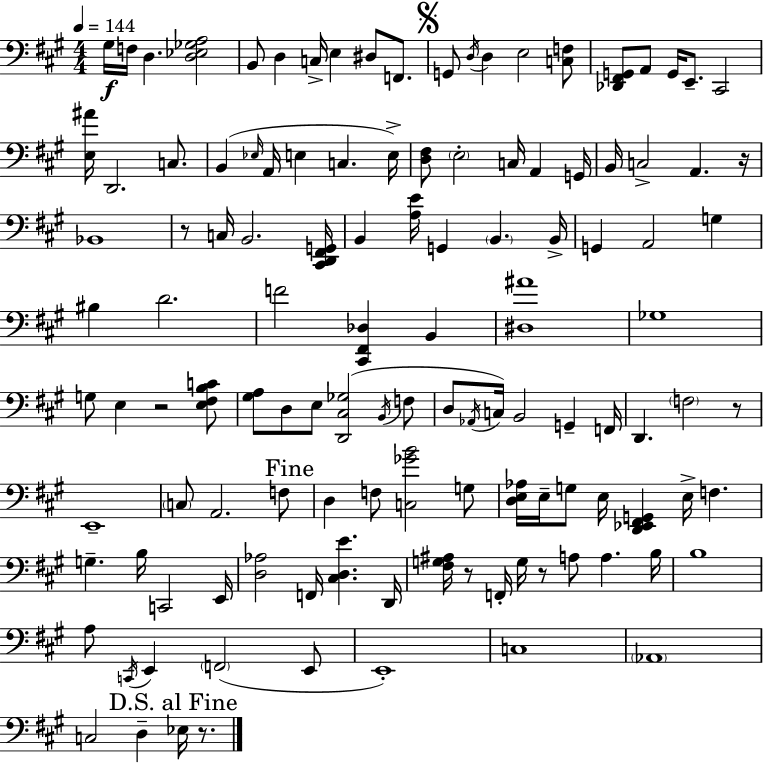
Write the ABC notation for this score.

X:1
T:
M:4/4
L:1/8
Q:1/4=144
K:A clef=bass
!f!G,/2 =F,/2 D,3 [D,_E,_G,A,]4 | B,, D,2 !accent!=C,/2 E,2 ^D, =F,,3/2 !segno!| =G,, {/D,/2} D,2 E,4 [=C,=F,] | [_D,,F,,=G,,] A,, =G,,/2 !tenuto!E,,3/2 C,,4 |
[E,^A]/2 D,,6 =C,3/2 | (B,,2 {_E,/2} A,,/2 =E,2 =C,3 !accent!=E,/2) | [D,F,] .E,4 =C,/2 A,,2 =G,,/2 | B,,/2 !accent!=C,4 A,,3 z/2 |
_B,,8 | z =C,/2 B,,6 [^C,,D,,F,,=G,,]/2 | B,,2 [A,E]/2 =G,,2 B,,3 !accent!B,,/2 | =G,,2 A,,4 =G,2 |
^B,2 D6 | =F4 [C,,^F,,_D,]2 B,,2 | [^D,^A]8 | _G,8 |
=G, E,2 z4 [E,F,B,=C] | [G,A,] D, E, ([D,,C,_G,]4 {/B,,/2} =F, | D, {/_A,,/2} =C,/2) B,,4 !tenuto!=G,,2 =F,,/2 | D,,3 =F,4 z |
!tenuto!E,,8 | =C, A,,6 =F, "^Fine"| D,2 =F, [=C,_GB]4 =G, | [D,E,_A,]/2 !tenuto!E,/2 =G, E,/2 [D,,_E,,F,,=G,,]2 !accent!=E,/2 =F,3 |
!tenuto!=G,3 B,/2 =C,,4 E,,/2 | [D,_A,]4 =F,,/2 [C,D,E]3 D,,/2 | [F,=G,^A,]/2 z .=F,,/2 =G,/2 z =A, =A,3 B,/2 | B,8 |
A, {/=C,,/2} E,,2 (=F,,4 E,, | .E,,8) | =C,8 | _A,,8 |
=C,4 !tenuto!D,2 _E,/2 z3/2 "^D.S. al Fine"|]